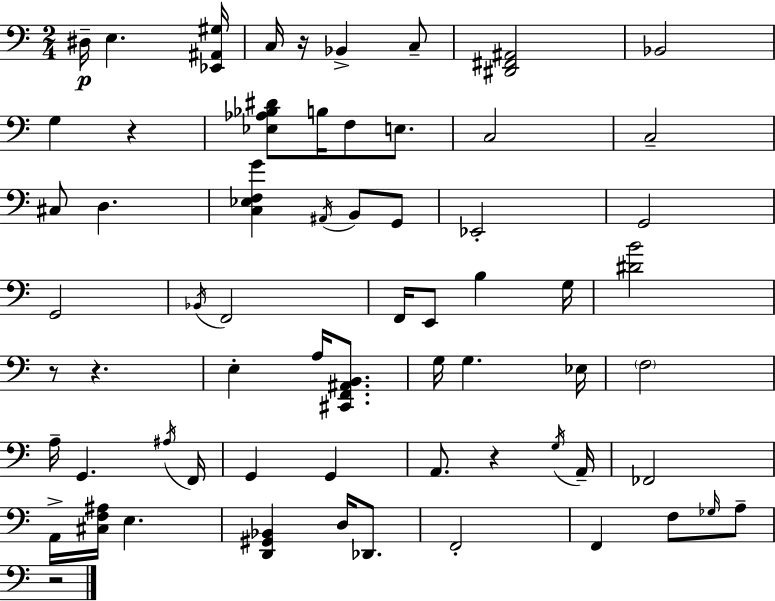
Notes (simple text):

D#3/s E3/q. [Eb2,A#2,G#3]/s C3/s R/s Bb2/q C3/e [D#2,F#2,A#2]/h Bb2/h G3/q R/q [Eb3,Ab3,Bb3,D#4]/e B3/s F3/e E3/e. C3/h C3/h C#3/e D3/q. [C3,Eb3,F3,G4]/q {A#2/s} B2/e G2/e Eb2/h G2/h G2/h {Bb2/s} F2/h F2/s E2/e B3/q G3/s [D#4,B4]/h R/e R/q. E3/q A3/s [C#2,F2,A#2,B2]/e. G3/s G3/q. Eb3/s F3/h A3/s G2/q. {A#3/s} F2/s G2/q G2/q A2/e. R/q {G3/s} A2/s Fb2/h A2/s [C#3,F3,A#3]/s E3/q. [D2,G#2,Bb2]/q D3/s Db2/e. F2/h F2/q F3/e {Gb3/s} A3/e R/h